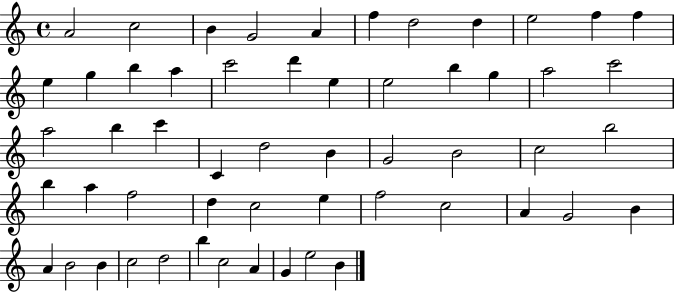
X:1
T:
M:C
L:1/8
K:C
A4 c4 | B2 G4 A2 | f2 d4 d2 | e4 f2 f2 |
e2 g2 b2 a2 | c'4 d'2 e2 | e4 b2 g2 | a4 c'4 |
a4 b2 c'2 | C2 d4 B2 | G4 B4 | c4 b4 |
b2 a2 f4 | d2 c4 e2 | f4 c4 | A2 G4 B2 |
A2 B4 B2 | c4 d4 | b2 c4 A2 | G2 e4 B2 |]